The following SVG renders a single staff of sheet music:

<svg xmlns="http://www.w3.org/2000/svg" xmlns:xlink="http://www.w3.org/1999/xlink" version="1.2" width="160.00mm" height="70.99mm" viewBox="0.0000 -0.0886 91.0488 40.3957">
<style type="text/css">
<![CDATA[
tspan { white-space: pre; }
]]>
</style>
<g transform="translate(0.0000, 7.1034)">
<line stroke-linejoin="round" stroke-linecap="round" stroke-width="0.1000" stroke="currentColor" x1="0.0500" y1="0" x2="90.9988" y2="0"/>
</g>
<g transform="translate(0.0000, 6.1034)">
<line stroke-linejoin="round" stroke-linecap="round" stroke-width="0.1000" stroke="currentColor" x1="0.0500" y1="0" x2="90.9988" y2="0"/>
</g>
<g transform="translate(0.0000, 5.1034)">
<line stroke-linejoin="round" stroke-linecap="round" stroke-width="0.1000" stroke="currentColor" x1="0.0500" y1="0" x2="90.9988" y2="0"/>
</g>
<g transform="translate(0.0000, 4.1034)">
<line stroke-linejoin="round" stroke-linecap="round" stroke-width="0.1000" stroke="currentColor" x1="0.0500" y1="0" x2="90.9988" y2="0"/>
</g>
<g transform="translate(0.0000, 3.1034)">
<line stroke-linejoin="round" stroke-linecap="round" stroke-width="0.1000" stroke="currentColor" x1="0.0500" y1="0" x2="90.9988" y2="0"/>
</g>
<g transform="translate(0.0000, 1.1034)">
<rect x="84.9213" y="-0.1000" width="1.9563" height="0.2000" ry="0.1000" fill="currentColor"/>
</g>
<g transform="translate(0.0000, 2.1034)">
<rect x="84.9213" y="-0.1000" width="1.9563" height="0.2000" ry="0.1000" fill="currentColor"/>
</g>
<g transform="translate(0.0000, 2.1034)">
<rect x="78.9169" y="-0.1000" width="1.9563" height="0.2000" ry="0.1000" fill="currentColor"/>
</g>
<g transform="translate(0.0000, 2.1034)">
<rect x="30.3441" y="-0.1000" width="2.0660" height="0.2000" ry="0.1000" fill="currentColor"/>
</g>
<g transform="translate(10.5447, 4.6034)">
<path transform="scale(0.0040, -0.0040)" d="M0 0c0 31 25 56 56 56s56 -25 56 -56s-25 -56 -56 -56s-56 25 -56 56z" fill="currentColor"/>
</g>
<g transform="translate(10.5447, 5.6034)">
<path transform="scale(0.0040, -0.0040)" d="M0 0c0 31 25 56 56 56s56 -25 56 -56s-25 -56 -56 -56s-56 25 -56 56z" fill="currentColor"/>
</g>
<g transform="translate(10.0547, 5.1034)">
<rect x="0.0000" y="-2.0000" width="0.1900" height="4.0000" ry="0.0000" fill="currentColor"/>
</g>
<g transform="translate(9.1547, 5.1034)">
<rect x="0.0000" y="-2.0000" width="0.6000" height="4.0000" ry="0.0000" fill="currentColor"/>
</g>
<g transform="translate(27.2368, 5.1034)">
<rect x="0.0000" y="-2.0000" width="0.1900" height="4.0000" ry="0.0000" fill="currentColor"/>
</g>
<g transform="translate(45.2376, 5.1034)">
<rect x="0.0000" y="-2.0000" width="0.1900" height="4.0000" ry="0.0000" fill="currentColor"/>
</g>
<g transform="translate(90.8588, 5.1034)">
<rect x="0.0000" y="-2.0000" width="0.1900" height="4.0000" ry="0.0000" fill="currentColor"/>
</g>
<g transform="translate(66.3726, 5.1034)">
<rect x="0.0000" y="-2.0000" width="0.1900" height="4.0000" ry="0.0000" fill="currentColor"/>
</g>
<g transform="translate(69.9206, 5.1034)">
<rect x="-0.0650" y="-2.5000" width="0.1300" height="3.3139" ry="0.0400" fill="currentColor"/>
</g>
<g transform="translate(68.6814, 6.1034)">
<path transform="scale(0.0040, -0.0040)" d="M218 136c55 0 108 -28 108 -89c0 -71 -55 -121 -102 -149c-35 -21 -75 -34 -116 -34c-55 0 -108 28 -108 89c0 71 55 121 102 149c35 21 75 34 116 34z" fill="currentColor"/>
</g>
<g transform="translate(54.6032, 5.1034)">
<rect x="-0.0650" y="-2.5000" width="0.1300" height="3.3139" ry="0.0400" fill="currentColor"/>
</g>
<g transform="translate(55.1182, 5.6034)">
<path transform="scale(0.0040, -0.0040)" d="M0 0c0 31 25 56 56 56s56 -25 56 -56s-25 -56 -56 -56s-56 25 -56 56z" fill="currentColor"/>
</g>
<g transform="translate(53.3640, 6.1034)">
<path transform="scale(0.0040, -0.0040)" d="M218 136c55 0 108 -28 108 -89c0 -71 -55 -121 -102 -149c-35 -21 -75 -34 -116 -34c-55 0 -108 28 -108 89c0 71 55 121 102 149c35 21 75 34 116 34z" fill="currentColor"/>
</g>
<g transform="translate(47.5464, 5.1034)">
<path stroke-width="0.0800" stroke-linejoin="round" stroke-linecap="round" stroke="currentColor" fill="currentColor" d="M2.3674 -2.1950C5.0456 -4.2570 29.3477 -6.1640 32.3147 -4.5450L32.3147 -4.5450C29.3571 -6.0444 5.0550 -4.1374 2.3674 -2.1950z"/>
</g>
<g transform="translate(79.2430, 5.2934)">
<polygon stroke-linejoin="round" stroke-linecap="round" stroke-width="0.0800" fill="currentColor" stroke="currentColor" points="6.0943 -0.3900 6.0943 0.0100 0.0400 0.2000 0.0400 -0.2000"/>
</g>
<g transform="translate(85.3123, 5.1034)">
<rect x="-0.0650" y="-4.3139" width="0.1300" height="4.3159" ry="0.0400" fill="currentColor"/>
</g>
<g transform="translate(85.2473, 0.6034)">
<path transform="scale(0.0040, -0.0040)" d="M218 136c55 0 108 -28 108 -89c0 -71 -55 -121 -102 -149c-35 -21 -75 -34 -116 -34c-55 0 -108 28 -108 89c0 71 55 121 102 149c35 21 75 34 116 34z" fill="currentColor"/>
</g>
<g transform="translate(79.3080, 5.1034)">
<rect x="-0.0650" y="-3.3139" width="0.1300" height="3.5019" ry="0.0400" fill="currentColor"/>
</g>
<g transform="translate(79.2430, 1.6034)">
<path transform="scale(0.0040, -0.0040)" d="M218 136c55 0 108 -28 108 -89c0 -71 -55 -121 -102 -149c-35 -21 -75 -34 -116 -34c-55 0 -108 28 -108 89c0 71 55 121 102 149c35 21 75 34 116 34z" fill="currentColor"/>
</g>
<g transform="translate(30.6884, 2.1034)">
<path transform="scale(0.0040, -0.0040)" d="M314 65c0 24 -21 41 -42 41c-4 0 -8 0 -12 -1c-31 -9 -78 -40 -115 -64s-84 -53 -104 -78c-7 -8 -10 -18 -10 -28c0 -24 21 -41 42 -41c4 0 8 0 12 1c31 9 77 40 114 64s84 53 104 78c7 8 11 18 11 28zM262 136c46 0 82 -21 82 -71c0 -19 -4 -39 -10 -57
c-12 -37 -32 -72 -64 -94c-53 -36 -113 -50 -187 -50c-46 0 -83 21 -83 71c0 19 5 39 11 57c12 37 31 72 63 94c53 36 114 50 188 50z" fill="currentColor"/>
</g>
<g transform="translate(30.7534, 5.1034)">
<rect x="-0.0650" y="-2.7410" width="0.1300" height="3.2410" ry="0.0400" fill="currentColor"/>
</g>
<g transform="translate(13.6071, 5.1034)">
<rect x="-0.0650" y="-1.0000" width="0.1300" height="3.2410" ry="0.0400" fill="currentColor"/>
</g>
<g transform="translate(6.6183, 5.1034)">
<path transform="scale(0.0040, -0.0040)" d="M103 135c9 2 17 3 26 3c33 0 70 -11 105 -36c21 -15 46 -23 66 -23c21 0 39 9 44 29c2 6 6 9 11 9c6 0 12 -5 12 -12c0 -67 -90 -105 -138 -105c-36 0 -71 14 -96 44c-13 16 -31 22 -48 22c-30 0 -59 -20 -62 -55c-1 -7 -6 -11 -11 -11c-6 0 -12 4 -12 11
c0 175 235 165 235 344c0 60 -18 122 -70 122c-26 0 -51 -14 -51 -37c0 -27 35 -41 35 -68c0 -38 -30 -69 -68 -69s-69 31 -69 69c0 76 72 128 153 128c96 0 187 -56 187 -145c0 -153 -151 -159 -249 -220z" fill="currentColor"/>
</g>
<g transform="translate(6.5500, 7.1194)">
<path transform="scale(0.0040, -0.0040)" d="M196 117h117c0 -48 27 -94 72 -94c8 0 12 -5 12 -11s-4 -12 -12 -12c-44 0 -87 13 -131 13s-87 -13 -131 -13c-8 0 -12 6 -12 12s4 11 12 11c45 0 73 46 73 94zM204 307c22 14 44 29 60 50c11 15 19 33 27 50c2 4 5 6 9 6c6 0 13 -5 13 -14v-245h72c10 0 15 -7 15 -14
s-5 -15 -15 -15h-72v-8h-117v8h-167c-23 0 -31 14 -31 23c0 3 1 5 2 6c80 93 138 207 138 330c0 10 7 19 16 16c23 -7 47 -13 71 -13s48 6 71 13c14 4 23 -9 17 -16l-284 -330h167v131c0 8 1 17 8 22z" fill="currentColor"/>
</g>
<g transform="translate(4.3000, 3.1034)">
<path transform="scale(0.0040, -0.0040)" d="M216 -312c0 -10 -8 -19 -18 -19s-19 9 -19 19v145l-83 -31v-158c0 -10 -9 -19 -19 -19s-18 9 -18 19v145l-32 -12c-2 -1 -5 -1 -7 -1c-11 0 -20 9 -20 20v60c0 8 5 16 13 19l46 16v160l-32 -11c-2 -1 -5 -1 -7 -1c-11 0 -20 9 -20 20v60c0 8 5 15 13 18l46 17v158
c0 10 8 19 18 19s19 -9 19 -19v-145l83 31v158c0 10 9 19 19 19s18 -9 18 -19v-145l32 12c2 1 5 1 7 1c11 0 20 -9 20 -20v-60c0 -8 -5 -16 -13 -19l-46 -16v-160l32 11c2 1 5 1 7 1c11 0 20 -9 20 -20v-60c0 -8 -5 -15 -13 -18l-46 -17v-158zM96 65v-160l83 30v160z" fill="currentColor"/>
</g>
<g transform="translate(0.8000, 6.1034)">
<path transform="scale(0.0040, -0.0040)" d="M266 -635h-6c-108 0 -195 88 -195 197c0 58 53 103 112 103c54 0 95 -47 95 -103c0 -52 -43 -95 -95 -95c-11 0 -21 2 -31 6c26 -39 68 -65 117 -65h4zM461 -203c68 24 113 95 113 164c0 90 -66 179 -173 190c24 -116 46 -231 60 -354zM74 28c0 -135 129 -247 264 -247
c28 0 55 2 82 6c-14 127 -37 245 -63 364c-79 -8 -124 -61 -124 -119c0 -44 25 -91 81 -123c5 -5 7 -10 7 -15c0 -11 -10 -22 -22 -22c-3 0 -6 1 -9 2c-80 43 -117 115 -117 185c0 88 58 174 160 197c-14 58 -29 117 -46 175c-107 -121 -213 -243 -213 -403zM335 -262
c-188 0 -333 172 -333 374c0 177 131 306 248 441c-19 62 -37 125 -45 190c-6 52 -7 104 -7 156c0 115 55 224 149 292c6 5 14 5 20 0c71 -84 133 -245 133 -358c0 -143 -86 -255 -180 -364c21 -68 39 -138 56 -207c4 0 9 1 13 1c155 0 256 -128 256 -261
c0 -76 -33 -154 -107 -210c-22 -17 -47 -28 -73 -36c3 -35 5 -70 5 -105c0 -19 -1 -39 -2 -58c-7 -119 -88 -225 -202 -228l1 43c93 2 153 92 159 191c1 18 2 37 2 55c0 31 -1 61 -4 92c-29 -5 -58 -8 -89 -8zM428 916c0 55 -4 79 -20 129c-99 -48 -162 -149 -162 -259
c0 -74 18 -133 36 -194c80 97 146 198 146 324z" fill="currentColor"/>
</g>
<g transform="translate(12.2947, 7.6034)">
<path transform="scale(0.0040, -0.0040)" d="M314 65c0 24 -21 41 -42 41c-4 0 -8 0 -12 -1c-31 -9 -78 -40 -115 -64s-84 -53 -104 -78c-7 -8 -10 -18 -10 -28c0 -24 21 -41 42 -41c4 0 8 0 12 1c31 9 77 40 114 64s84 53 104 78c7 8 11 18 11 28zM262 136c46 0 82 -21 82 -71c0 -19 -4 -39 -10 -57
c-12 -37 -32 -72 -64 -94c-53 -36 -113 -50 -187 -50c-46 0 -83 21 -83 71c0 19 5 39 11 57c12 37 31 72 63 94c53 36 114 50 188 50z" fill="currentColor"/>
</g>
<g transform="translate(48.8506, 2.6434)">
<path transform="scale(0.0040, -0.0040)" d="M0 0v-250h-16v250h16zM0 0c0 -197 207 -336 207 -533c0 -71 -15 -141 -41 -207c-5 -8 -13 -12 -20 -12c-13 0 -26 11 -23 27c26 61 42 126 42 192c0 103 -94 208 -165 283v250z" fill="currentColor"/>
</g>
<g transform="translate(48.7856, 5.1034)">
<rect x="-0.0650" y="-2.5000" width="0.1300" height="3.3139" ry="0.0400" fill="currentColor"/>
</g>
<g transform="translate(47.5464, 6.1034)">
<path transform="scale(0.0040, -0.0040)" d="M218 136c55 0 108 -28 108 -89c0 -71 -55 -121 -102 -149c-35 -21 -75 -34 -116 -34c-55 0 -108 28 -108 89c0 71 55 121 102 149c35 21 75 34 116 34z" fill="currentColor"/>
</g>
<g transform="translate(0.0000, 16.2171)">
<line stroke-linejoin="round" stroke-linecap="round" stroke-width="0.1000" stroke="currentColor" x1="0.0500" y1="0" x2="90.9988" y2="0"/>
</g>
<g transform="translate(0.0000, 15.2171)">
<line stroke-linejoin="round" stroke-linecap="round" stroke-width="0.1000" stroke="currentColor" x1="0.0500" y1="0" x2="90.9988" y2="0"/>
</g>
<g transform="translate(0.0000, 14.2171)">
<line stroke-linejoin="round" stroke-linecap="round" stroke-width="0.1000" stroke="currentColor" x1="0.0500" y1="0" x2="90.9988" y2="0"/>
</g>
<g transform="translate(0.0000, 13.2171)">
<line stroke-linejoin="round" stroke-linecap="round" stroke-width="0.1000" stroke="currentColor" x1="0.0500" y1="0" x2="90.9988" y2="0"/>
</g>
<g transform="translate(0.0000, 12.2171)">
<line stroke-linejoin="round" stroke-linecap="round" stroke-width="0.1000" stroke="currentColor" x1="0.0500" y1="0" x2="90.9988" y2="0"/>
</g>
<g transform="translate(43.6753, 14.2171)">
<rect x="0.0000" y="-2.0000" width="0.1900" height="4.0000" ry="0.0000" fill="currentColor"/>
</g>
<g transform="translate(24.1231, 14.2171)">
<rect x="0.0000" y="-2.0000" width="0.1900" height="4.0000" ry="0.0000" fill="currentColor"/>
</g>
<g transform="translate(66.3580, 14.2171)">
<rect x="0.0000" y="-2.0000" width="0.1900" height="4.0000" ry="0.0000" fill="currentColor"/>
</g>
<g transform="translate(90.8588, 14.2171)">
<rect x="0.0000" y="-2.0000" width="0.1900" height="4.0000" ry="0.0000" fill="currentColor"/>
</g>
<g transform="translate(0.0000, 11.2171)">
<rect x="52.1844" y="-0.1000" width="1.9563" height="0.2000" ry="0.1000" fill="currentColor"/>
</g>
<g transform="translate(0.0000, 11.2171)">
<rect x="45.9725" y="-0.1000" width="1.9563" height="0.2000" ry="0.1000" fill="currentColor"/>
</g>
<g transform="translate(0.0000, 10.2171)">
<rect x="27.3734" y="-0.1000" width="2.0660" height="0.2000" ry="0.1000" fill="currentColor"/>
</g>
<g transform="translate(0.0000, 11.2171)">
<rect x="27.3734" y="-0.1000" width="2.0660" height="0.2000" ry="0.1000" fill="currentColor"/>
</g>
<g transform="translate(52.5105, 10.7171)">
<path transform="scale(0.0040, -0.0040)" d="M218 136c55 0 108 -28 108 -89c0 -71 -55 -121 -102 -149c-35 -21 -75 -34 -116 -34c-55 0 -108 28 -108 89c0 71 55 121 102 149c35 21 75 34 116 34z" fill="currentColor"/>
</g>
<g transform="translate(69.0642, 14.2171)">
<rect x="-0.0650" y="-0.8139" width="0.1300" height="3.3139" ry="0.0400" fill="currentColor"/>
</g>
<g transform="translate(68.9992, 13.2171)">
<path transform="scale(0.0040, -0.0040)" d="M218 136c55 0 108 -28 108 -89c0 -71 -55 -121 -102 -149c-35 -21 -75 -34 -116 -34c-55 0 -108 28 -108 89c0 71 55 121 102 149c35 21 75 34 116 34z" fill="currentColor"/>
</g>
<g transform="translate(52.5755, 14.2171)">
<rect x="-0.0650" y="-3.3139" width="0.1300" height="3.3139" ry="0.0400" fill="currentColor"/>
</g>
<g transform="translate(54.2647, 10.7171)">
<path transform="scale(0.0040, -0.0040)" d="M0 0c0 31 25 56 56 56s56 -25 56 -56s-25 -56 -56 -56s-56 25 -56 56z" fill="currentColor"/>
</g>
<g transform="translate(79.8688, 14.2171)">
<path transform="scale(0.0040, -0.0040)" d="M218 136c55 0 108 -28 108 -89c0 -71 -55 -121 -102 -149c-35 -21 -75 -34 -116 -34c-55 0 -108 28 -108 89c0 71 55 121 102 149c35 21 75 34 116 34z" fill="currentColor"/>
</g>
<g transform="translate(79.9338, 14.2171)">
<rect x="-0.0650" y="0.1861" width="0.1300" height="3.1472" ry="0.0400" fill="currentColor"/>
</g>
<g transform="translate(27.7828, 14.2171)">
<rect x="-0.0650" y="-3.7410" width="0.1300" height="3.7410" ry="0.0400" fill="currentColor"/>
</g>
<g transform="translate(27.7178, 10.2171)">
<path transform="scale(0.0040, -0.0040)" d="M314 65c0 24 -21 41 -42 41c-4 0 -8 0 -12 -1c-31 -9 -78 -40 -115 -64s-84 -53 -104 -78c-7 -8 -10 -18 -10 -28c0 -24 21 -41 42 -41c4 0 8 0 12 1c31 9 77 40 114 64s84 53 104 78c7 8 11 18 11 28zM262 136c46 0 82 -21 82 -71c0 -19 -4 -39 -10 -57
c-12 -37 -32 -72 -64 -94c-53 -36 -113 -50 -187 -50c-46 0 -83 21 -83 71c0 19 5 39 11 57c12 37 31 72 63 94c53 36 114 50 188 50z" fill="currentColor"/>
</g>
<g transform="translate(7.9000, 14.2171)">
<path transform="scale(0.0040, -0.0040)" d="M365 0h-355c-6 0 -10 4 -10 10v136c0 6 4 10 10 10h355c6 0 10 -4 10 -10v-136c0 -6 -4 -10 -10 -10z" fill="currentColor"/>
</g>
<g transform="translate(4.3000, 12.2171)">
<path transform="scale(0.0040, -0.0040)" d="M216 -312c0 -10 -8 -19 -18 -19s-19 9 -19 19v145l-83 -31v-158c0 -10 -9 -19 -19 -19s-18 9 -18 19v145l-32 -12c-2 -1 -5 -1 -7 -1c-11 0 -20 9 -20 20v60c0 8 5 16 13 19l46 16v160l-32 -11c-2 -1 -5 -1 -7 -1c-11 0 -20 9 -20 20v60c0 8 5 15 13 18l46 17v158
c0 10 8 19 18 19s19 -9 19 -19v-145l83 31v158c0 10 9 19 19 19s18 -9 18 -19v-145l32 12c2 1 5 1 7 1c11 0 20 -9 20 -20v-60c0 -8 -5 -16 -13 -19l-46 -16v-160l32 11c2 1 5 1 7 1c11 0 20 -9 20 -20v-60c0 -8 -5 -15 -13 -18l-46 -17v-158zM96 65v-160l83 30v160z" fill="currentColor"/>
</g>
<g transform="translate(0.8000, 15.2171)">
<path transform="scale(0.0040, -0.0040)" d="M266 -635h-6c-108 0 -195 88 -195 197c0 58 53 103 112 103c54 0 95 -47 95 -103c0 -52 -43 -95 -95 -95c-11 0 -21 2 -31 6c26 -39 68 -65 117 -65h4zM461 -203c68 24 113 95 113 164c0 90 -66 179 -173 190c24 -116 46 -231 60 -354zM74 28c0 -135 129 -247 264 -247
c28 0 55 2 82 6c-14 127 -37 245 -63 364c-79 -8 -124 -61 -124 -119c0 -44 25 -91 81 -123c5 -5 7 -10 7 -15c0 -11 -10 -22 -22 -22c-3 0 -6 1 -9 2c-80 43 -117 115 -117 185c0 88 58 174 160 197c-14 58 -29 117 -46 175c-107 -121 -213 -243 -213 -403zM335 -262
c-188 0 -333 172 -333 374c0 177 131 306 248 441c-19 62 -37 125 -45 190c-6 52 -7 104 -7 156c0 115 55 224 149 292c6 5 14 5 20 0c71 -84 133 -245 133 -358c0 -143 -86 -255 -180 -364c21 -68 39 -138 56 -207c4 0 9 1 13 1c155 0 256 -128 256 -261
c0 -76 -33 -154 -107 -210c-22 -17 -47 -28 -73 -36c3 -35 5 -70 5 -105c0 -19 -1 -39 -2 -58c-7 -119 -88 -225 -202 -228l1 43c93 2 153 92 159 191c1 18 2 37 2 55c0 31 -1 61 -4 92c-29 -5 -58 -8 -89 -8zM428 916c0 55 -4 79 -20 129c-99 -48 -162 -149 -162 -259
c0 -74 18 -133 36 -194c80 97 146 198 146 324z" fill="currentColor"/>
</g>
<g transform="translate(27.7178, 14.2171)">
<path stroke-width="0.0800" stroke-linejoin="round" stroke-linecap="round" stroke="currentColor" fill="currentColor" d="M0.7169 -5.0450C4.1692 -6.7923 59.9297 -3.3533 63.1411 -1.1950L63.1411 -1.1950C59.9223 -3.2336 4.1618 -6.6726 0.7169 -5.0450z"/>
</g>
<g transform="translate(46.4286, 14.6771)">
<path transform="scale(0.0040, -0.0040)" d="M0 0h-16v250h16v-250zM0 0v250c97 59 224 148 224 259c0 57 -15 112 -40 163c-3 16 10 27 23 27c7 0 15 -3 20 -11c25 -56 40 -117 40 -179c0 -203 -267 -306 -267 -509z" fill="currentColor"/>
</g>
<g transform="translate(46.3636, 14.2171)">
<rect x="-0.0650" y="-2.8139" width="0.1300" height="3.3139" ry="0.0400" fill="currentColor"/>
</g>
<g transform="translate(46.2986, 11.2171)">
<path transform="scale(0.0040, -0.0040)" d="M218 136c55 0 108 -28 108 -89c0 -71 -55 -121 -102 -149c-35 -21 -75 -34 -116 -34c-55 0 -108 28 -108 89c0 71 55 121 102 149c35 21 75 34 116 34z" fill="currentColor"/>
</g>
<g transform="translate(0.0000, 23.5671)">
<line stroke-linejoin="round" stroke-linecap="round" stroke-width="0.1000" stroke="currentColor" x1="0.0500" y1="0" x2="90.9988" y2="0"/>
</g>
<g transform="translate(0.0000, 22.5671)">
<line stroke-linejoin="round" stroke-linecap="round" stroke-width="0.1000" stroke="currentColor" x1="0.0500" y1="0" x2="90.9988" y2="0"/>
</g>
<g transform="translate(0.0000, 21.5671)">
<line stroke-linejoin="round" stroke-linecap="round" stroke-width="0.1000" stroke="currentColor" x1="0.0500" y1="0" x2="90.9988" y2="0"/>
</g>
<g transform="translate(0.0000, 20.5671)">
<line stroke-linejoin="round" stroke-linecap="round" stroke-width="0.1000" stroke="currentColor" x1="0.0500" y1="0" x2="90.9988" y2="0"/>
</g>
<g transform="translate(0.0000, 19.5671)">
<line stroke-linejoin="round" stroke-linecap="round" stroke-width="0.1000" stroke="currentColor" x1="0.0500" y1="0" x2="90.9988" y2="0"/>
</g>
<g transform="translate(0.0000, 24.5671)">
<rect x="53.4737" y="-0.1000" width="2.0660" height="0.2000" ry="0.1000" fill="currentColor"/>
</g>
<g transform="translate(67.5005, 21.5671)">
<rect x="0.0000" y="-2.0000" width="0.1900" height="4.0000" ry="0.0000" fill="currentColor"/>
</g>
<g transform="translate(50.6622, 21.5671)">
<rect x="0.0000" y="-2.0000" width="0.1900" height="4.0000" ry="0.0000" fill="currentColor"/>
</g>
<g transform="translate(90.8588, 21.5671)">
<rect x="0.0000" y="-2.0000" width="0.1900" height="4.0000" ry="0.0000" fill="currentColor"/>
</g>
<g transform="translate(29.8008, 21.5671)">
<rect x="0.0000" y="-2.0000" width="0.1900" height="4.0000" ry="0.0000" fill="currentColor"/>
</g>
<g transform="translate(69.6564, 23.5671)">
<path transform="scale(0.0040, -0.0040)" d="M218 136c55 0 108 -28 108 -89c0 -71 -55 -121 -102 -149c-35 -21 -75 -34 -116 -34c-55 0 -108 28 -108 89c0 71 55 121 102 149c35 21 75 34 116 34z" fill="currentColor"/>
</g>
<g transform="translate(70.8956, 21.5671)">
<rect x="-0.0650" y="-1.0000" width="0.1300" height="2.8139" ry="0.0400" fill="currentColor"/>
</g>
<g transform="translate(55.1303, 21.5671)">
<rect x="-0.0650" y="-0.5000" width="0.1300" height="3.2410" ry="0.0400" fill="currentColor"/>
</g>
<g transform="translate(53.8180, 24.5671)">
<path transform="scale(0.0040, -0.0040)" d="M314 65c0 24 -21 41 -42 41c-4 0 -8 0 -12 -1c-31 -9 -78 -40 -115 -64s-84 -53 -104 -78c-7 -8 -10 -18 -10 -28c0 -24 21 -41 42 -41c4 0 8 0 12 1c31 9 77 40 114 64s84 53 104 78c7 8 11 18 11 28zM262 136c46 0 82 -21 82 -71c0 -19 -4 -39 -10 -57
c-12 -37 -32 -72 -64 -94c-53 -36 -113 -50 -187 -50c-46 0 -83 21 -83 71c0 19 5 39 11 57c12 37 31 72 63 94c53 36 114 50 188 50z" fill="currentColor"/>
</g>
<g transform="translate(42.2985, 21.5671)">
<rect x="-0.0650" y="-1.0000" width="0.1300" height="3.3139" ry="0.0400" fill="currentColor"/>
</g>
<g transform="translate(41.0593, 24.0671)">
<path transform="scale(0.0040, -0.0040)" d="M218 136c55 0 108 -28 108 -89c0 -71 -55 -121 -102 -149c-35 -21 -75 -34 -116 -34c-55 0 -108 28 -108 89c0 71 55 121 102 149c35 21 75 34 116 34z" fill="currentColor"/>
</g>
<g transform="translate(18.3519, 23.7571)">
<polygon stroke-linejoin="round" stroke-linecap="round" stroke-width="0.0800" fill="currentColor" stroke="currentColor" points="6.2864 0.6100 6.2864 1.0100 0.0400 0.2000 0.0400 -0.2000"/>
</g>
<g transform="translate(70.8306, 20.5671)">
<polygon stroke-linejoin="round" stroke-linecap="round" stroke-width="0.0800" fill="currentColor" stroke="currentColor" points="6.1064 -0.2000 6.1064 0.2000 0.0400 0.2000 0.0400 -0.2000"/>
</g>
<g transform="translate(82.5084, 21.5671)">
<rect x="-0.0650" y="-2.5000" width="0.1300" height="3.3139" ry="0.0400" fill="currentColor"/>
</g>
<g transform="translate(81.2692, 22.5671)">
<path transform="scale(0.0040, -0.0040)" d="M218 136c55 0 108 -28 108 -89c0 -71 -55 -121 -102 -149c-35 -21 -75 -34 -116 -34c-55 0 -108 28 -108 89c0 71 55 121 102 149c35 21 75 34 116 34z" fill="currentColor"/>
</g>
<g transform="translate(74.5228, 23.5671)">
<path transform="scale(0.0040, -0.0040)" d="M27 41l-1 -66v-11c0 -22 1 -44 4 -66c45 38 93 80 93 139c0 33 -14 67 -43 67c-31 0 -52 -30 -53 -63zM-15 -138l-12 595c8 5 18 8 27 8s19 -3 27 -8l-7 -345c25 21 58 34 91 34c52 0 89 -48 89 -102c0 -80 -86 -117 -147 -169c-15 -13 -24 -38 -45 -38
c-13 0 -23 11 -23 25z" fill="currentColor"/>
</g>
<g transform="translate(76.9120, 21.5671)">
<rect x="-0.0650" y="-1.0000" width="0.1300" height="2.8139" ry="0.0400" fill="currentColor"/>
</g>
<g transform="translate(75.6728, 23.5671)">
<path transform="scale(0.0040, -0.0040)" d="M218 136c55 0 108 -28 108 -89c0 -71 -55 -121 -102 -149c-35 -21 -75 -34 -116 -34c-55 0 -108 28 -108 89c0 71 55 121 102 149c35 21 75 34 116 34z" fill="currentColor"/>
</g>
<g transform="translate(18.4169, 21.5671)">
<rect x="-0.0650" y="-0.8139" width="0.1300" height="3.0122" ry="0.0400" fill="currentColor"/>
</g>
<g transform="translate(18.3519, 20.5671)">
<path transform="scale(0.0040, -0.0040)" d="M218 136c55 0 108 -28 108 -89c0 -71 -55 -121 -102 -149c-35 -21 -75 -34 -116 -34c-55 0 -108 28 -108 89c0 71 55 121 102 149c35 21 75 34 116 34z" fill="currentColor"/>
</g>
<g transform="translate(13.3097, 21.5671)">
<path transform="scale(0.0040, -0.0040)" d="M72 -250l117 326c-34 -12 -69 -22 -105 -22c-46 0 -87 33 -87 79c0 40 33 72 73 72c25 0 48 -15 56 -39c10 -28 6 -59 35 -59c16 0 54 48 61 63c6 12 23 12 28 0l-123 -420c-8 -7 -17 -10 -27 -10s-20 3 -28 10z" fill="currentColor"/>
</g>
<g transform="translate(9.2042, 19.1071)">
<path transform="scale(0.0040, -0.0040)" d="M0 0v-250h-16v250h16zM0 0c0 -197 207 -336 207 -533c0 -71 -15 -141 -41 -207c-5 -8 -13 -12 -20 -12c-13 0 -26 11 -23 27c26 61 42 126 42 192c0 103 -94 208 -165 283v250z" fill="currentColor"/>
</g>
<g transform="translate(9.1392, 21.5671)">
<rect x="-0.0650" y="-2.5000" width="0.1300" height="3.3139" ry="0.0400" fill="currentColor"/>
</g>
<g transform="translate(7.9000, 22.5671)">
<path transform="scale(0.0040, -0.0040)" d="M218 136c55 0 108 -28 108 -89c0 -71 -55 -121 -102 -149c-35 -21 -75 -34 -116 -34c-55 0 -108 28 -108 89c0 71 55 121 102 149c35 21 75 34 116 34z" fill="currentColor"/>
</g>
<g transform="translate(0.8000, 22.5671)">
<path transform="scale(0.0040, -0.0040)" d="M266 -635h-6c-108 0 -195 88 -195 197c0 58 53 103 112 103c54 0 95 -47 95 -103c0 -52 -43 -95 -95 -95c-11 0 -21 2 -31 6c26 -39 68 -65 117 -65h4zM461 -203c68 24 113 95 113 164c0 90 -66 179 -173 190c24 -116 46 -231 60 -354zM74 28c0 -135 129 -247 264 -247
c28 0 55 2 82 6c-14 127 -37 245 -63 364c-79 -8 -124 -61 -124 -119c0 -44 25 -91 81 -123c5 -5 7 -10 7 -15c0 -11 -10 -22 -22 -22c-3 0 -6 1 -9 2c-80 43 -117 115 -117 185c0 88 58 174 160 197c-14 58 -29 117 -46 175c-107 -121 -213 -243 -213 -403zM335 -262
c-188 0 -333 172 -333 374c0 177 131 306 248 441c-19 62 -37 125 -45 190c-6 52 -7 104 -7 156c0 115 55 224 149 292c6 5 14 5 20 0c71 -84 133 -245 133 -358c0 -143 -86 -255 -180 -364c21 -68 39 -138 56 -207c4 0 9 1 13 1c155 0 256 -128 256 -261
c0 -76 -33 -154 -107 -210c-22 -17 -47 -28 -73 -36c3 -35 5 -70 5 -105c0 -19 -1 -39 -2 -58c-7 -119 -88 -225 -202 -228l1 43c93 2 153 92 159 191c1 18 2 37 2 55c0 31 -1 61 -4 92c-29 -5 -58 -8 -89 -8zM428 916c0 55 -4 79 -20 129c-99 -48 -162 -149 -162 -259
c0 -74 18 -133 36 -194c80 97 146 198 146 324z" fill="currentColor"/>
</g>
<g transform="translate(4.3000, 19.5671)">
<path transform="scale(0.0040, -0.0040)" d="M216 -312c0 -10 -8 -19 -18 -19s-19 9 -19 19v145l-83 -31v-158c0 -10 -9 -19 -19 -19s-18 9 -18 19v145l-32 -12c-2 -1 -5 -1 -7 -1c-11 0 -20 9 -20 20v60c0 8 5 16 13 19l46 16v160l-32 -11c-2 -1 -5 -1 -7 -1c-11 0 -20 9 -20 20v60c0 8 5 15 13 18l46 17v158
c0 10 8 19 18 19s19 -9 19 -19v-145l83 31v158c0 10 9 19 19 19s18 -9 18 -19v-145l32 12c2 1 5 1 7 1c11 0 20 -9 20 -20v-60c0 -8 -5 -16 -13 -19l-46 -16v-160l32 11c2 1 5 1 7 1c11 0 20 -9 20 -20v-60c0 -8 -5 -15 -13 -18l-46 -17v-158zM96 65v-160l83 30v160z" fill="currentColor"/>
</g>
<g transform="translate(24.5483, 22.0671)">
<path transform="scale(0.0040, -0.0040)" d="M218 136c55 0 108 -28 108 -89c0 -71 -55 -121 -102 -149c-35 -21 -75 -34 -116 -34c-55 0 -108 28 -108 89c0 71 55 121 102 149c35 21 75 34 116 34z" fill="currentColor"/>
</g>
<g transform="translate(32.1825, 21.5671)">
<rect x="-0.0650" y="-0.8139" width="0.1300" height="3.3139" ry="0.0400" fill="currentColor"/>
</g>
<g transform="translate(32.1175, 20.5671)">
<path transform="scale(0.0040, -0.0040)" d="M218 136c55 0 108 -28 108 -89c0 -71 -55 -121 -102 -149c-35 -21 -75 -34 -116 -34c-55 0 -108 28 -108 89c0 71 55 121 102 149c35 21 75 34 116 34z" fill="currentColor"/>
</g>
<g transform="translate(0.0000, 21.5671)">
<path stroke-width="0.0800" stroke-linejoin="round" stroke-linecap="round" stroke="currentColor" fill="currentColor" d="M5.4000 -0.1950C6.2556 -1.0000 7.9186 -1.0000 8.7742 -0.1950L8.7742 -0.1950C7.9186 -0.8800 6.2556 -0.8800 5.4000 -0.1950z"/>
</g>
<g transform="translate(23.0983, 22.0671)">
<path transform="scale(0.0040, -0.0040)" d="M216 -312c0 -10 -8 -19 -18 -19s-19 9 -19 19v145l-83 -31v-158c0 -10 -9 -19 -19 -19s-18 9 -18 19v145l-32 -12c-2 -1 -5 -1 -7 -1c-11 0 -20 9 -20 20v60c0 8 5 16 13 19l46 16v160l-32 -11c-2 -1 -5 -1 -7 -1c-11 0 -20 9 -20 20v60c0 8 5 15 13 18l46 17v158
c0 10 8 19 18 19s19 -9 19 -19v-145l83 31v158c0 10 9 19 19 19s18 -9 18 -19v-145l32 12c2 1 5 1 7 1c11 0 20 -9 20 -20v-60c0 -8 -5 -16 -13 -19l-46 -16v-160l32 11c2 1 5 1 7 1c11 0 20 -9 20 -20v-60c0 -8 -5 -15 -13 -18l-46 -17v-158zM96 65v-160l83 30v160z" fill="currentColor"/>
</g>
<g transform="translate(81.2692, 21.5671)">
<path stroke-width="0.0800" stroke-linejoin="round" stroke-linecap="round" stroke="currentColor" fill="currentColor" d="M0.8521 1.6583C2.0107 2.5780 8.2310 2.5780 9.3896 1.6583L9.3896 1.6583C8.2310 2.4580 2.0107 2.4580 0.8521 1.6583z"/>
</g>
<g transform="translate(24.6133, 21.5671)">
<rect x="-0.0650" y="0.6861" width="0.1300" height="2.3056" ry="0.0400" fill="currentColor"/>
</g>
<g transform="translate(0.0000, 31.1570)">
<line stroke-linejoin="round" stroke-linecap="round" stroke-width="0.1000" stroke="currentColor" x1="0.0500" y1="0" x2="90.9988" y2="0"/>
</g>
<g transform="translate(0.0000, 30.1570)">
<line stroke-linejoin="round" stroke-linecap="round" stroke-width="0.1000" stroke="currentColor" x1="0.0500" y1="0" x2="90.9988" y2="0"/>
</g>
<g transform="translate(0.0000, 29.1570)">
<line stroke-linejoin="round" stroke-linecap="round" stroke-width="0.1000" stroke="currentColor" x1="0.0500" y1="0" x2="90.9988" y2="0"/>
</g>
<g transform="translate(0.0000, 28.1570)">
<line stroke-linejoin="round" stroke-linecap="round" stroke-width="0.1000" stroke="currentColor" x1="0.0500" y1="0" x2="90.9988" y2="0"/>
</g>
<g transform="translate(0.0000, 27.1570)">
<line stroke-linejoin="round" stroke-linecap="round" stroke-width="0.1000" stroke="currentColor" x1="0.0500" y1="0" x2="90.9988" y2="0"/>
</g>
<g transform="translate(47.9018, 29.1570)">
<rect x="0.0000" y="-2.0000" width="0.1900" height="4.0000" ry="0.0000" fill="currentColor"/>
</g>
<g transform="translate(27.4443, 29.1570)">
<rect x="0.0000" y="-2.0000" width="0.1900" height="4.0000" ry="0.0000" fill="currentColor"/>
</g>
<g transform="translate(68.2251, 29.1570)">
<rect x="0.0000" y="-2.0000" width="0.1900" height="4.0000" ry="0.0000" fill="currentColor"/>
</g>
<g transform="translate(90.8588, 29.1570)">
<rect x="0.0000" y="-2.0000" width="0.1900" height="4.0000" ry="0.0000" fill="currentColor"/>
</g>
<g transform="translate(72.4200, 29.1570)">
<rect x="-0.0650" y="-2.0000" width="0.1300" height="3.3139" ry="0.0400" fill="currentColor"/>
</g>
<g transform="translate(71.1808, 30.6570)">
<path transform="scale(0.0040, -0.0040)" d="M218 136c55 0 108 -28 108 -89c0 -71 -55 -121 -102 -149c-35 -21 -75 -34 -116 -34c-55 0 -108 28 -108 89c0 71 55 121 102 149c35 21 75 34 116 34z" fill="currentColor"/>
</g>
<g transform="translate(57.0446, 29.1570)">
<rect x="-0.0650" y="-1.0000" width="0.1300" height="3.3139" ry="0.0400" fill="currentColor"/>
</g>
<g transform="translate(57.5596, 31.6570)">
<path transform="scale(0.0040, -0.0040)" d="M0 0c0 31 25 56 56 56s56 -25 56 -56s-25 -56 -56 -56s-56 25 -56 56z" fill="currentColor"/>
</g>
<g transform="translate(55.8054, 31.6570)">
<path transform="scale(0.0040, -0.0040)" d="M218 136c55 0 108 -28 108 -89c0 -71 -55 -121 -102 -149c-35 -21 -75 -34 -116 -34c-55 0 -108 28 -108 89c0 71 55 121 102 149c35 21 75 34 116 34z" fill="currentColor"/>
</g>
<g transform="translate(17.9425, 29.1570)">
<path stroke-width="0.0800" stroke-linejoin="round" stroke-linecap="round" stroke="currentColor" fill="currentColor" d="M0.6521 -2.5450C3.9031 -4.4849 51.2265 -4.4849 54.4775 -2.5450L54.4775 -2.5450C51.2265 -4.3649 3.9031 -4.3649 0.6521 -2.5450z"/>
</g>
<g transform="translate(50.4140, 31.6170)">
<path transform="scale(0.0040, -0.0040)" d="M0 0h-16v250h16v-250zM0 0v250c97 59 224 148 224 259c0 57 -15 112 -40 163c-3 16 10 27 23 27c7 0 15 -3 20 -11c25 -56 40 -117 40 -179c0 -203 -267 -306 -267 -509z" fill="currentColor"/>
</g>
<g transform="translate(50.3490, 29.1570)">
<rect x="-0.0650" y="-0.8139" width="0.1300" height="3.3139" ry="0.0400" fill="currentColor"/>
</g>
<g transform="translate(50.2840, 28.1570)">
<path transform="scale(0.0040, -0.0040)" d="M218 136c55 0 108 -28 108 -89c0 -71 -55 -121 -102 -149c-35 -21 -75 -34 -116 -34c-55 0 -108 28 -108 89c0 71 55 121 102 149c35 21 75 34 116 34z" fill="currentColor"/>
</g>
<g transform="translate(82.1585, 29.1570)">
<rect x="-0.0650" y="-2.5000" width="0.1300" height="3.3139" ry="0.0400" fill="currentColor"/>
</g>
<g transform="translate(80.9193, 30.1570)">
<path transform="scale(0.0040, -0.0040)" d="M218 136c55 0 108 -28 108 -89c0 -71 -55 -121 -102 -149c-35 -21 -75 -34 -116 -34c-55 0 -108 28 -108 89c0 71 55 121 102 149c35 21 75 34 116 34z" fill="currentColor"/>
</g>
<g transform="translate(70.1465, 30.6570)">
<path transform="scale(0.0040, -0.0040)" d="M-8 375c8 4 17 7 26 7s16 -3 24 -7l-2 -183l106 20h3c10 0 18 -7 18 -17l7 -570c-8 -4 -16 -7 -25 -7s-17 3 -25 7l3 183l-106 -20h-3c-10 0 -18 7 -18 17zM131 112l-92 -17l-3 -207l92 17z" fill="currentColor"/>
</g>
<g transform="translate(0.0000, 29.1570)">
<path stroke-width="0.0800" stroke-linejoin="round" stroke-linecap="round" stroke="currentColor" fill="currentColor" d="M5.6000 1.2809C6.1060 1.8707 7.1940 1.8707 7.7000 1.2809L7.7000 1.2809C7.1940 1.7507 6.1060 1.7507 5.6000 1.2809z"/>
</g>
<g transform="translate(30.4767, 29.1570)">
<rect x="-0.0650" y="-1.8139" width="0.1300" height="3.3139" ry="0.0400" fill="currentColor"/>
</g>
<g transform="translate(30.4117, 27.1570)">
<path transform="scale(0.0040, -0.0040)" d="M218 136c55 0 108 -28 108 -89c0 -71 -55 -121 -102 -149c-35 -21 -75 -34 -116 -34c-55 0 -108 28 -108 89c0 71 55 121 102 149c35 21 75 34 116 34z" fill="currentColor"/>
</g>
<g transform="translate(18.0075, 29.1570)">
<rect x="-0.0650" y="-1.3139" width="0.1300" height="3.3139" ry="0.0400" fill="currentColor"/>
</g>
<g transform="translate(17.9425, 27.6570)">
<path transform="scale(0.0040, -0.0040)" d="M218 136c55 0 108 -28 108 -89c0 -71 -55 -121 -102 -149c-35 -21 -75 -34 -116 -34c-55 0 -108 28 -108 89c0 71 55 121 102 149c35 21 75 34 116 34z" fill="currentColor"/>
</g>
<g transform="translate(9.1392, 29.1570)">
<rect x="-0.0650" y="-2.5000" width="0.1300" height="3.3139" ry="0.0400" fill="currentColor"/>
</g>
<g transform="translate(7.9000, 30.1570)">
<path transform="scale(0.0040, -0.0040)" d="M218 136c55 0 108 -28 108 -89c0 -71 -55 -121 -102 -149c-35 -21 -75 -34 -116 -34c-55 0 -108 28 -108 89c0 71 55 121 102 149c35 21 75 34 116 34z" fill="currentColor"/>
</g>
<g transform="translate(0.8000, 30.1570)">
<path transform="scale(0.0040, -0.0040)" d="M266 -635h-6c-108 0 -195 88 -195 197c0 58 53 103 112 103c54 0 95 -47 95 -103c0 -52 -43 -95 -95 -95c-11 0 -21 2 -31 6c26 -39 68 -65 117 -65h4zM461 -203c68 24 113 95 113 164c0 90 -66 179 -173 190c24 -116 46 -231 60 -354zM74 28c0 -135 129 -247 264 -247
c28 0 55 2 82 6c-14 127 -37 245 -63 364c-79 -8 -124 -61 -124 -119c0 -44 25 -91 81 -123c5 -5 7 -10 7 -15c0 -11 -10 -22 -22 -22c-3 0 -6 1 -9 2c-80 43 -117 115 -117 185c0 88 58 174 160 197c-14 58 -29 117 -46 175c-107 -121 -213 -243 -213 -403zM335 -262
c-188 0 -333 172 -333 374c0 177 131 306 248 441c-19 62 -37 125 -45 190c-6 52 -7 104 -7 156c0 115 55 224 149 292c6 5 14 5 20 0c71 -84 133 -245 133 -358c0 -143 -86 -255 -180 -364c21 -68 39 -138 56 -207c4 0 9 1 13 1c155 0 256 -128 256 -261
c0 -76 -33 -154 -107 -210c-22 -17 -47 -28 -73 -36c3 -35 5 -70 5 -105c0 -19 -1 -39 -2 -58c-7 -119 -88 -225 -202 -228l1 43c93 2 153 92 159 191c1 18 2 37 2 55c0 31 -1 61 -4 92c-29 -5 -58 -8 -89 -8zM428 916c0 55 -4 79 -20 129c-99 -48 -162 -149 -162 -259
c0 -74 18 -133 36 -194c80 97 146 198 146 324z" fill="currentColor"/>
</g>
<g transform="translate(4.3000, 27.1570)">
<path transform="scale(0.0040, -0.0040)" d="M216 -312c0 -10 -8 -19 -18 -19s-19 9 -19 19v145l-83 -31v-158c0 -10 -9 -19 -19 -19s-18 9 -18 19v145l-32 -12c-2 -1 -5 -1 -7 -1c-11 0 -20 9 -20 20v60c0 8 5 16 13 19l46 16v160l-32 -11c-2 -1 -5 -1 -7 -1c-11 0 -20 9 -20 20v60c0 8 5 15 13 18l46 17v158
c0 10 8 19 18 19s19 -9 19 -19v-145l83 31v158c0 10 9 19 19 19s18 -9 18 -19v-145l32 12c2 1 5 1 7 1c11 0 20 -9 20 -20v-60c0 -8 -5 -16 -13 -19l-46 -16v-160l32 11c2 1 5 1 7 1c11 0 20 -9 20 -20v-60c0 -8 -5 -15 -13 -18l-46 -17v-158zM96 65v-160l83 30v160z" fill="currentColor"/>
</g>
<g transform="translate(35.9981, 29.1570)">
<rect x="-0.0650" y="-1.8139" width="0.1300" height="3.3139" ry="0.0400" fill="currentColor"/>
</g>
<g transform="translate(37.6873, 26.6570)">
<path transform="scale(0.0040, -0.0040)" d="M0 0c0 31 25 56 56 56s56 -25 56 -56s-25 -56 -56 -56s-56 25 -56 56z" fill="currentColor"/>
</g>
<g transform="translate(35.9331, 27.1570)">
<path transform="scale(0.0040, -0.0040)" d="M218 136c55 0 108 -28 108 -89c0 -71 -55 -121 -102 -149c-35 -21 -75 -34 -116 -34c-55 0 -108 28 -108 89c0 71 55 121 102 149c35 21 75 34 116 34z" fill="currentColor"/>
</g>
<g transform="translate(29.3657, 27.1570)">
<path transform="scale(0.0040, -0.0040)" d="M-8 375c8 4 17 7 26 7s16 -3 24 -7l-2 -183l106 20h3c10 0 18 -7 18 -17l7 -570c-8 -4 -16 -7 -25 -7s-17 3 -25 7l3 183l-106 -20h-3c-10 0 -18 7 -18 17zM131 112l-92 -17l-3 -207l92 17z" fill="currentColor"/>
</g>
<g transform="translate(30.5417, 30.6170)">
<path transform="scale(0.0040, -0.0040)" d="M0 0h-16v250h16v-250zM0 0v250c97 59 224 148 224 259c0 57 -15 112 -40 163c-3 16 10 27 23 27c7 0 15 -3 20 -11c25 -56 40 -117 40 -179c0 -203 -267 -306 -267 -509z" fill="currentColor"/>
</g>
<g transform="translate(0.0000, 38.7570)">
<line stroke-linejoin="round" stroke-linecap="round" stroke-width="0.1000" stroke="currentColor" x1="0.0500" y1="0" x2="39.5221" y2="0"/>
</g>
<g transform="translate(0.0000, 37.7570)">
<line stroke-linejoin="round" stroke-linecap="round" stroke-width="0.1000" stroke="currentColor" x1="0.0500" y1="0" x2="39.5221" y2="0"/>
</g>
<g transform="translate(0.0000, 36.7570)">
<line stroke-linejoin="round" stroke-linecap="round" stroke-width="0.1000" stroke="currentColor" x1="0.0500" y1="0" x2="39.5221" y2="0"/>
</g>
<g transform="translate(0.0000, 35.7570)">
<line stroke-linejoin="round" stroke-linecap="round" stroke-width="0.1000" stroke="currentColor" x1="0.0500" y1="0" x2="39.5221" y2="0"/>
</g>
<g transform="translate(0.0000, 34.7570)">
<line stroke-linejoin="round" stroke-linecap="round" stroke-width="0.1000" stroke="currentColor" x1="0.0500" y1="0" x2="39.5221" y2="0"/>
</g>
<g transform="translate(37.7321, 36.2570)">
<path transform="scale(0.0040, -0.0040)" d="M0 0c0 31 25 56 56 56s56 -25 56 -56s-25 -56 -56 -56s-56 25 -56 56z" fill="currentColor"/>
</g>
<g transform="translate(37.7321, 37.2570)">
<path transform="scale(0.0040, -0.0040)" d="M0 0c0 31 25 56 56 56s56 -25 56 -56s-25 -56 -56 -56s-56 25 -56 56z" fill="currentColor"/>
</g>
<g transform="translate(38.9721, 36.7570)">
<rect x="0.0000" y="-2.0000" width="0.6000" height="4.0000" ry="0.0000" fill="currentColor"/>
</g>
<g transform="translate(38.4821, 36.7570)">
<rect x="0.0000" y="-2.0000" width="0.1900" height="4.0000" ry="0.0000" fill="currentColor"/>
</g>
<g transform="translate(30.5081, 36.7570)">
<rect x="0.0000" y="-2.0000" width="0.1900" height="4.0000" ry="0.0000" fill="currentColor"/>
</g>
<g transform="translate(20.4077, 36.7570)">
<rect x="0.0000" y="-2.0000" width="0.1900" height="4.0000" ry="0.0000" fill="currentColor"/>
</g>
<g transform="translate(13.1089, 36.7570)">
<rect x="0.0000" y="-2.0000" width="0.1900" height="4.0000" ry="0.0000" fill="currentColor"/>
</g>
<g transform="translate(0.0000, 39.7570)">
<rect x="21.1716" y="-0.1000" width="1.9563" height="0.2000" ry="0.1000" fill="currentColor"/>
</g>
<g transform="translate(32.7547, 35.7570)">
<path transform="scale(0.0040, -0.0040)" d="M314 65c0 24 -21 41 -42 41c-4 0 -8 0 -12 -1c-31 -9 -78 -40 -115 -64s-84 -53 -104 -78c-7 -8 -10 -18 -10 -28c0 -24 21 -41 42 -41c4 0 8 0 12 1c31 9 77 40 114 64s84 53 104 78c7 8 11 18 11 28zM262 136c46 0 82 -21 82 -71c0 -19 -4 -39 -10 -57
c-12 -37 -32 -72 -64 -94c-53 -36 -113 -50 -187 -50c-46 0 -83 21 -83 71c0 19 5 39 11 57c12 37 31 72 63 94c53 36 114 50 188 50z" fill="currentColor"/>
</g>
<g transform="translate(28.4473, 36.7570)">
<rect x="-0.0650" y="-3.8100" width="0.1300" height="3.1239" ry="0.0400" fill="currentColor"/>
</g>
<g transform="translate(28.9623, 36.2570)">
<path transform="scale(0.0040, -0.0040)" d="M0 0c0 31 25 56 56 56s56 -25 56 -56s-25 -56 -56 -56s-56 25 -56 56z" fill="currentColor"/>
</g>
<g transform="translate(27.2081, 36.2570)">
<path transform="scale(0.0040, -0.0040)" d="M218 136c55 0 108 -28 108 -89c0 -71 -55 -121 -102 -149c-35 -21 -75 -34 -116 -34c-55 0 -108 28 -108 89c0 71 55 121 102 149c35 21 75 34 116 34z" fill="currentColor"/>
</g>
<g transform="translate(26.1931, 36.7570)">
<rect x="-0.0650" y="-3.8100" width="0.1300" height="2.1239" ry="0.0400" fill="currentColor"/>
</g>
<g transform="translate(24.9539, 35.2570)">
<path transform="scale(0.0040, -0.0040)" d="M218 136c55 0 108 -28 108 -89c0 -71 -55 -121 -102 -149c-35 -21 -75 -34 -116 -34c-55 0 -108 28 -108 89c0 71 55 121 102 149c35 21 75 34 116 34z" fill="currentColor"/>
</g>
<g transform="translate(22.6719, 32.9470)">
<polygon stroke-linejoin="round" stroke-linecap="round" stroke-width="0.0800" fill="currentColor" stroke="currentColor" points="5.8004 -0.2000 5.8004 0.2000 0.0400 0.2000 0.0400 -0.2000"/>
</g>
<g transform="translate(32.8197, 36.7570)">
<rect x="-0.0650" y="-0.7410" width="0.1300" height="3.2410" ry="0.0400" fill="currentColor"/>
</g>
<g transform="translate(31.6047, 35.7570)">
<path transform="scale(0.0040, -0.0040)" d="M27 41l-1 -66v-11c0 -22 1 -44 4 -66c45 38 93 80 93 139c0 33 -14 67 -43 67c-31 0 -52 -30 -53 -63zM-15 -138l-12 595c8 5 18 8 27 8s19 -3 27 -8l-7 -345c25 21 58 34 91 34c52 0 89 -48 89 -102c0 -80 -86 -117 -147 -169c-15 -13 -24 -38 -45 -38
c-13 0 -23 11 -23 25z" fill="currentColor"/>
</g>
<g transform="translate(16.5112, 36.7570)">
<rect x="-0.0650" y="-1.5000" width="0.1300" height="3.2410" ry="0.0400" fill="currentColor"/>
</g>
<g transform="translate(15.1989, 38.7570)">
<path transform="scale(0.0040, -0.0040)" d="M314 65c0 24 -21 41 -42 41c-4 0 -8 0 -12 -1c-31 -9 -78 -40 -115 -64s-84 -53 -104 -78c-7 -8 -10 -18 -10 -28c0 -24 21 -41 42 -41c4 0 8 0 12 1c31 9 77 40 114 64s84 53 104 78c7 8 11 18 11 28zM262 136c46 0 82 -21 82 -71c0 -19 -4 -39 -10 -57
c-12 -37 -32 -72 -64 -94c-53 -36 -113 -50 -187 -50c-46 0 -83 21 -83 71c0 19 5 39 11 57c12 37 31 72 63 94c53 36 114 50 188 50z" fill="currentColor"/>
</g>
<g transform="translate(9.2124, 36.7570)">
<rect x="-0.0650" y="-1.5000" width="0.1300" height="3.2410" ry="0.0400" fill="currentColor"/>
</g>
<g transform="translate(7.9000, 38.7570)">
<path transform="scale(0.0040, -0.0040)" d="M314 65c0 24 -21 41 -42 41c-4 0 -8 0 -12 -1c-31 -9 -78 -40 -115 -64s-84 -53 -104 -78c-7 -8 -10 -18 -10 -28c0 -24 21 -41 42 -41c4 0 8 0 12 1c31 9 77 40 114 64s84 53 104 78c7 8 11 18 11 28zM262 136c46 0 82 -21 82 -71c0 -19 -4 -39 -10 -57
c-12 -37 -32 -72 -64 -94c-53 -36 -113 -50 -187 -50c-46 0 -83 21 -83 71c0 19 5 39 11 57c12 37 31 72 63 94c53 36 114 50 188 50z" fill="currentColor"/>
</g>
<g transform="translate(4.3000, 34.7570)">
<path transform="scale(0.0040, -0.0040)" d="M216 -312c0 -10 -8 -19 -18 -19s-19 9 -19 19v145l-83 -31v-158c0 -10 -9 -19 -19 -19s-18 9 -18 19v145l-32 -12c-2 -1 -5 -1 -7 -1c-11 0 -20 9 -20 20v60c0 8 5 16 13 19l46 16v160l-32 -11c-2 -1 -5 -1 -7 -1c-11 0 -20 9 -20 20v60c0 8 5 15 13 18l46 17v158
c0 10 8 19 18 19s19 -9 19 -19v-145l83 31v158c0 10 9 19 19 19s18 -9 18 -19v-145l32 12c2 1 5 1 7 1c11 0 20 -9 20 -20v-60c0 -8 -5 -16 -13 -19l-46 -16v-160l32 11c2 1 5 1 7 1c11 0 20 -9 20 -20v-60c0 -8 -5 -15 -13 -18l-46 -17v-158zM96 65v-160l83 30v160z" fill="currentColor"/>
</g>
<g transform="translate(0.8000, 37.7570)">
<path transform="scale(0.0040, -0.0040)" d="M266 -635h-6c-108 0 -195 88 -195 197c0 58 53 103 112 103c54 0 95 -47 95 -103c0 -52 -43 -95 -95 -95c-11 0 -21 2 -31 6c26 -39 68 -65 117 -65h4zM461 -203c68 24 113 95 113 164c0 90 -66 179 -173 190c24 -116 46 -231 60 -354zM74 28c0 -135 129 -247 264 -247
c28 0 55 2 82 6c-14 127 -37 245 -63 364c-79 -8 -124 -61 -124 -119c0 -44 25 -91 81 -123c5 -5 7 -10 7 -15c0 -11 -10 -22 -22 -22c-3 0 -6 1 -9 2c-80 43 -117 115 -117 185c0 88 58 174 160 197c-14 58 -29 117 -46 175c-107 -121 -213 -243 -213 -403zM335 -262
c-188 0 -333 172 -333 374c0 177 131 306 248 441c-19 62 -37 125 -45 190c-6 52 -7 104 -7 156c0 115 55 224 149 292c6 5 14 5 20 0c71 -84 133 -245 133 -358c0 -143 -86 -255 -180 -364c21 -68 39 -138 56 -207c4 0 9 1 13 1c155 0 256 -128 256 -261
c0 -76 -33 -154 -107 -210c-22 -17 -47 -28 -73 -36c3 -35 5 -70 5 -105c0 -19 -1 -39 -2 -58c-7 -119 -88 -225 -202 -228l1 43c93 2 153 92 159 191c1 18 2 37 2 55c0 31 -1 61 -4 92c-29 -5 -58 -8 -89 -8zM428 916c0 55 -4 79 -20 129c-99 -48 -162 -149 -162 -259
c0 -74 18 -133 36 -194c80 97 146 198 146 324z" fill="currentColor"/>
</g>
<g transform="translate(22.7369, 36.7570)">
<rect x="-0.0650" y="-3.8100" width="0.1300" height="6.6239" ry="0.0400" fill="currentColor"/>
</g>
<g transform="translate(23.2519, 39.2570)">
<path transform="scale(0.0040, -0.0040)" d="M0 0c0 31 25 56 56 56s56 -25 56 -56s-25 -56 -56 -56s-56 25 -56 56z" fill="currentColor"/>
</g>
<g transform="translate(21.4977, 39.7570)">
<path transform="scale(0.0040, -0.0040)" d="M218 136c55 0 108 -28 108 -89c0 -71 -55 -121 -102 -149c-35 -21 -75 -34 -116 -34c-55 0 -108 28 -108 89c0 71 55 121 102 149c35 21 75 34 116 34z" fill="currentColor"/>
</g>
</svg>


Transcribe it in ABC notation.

X:1
T:
M:2/4
L:1/8
K:G
|: D4 | a4 | (G G3 | G2 b) d' |
z4 | (c'4 | a b3 | d2 B2 |
G) z d ^A | d2 D2 | C4 | E _E G2- |
G2 (e2 | =f =f3 | d D3 | =F2) G2 |
E4 | E4 | C3/2 e c3/2 | _d4 :|